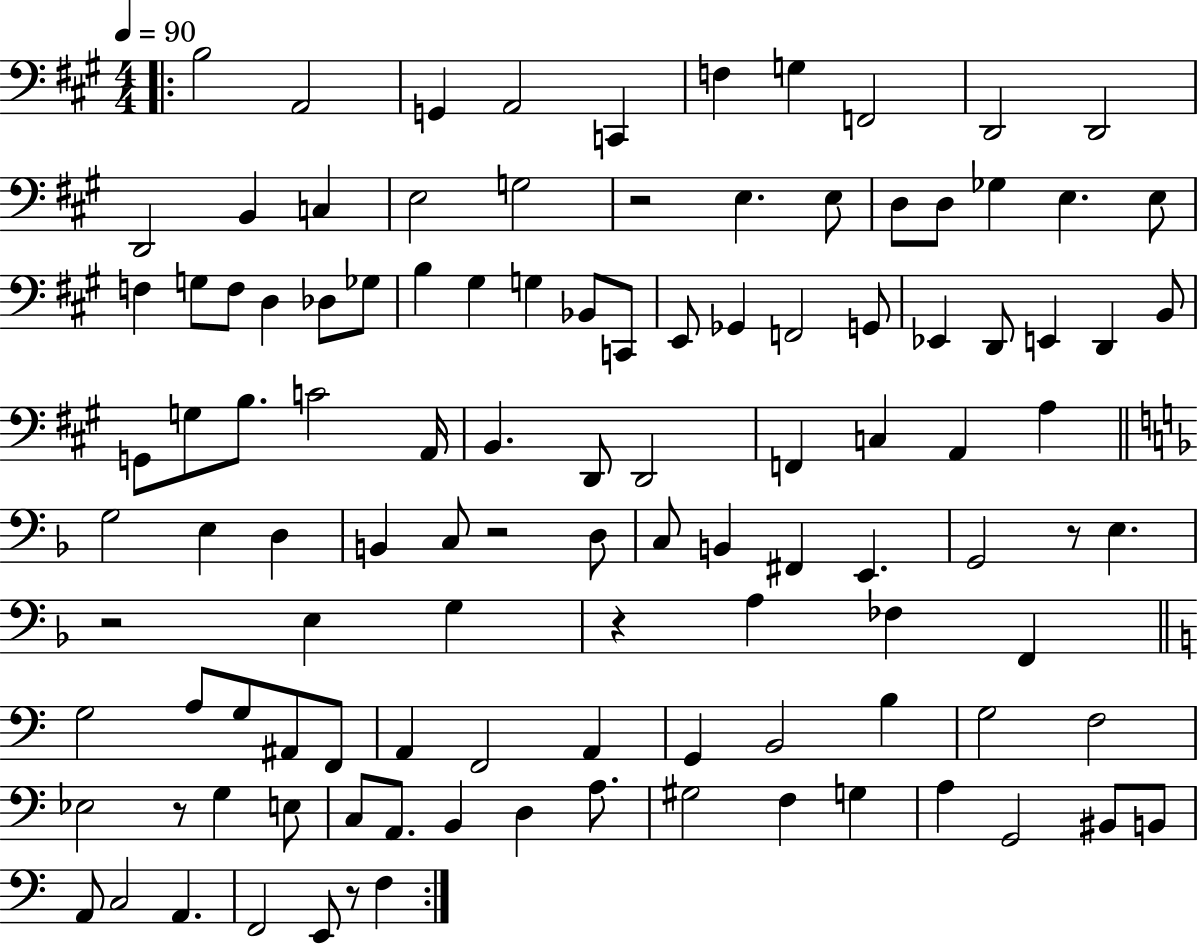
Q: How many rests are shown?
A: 7